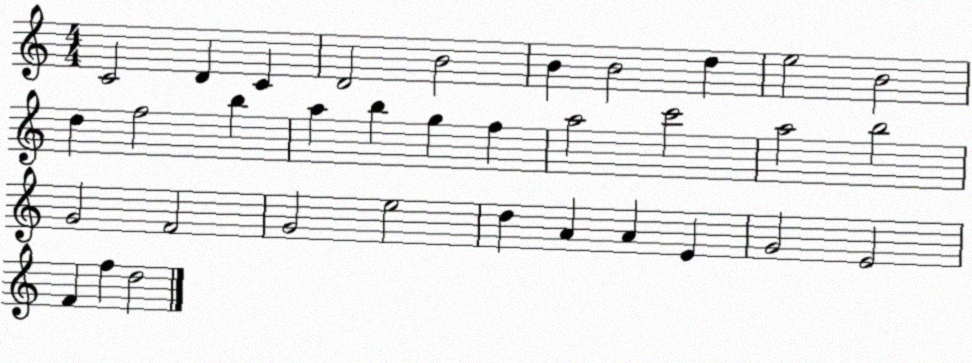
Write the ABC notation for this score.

X:1
T:
M:4/4
L:1/8
K:C
C4 D2 C2 | D4 B4 | B2 B4 d2 | e4 B4 |
d2 f4 b2 | a2 b2 g2 f2 | a4 c'4 | a4 b4 |
G4 F4 | G4 e4 | d2 A2 A2 E2 | G4 E4 |
F2 f2 d4 |]